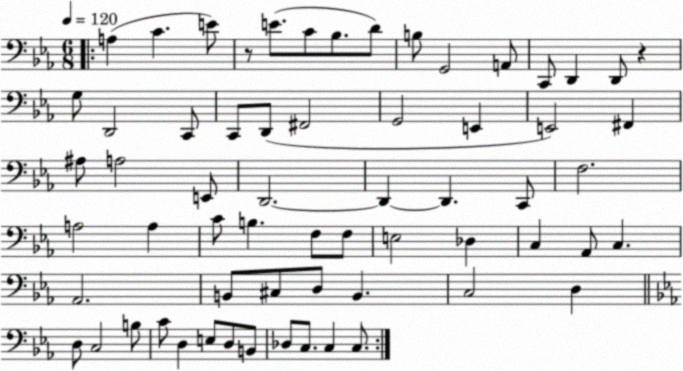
X:1
T:
M:6/8
L:1/8
Q:1/4=120
K:Eb clef=bass
|: (=A,2 C3 =E) | z (=E3/2 C B,3/2 D) | =B, G,,4 =A,, | C,, D,,2 D,, z2 |
G, D,,4 C,, | C,, (D,, ^F,,4 | G,,4 =E,,2 | =E,,4) ^F,,2 |
^A, =A,4 =E,, | D,,6- | D,,2- D,,3 C,, | F,6 |
=A,4 =A,2 | C =B,3 F, F, | =E,4 _D,2 | C,2 A,, C,3 |
A,,6 | =B,, ^C, D, =B,,3 | C,4 D,2 ||
K:Eb clef=bass
D, C,4 =B, | C D,2 =E, D, =B,, | _D, C,3/2 C,2 C,3/2 :|